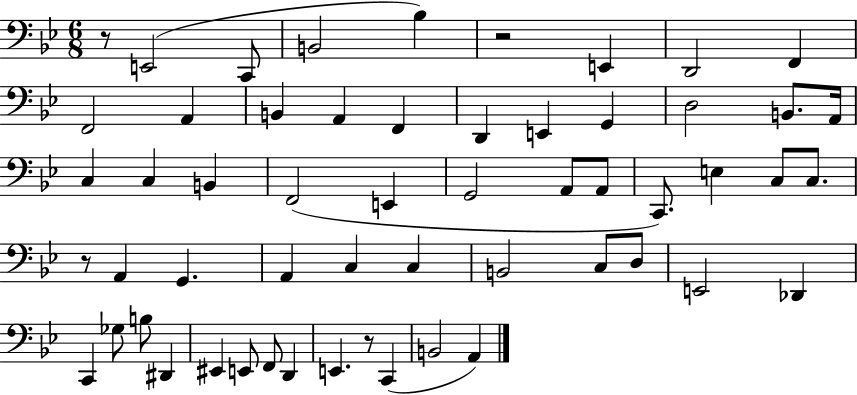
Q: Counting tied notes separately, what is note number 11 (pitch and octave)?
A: A2